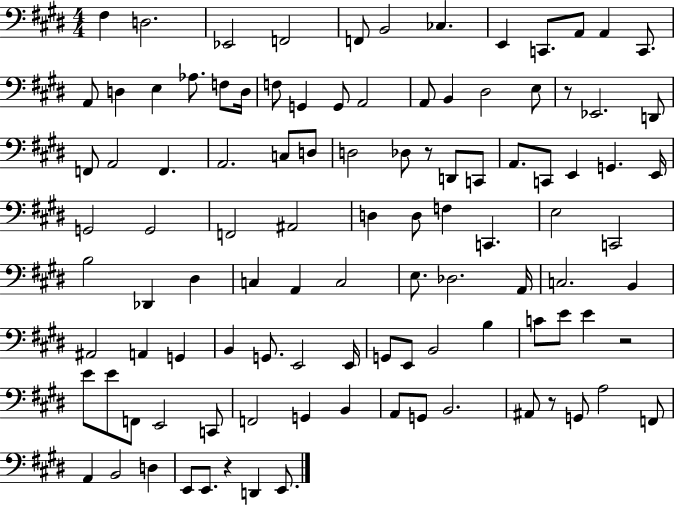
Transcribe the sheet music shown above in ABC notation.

X:1
T:
M:4/4
L:1/8
K:E clef=bass
F,2 =D,6 | _E,,4 =F,,4 | =F,, B,,4 _C,3 | E,,2 =C,,3/2 A,, A,,2 =C,,3/2 |
A,, =D,2 E,2 _A,3/2 =F, =D,/2 | =F, =G,,2 =G,, A,,4 | A,, B,,2 D,4 E, | z _E,,6 =D,, |
=F,, A,,4 =F,,3 | A,,6 =C, =D, | =D,4 _D, z =D,, =C,, | A,,3/2 =C,, E,,2 =G,,3 E,,/2 |
=G,,4 =G,,4 | =F,,4 ^A,,4 | =D,2 =D, =F,2 =C,,3 | E,4 =C,,4 |
B,4 _D,,2 ^D,2 | =C,2 A,,2 =C,4 | E,3/2 _D,6 A,,/2 | =C,6 B,,2 |
^A,,4 =A,,2 =G,,2 | B,,2 =G,,3/2 E,,4 E,,/2 | =G,, E,, B,,4 B,2 | =C E E2 z4 |
E E =F,, E,,4 =C,, | =F,,4 =G,,2 B,,2 | A,, =G,, B,,6 | ^A,, z =G,, =A,4 =F,, |
A,,2 B,,4 =D,2 | E,, E,,3/2 z2 =D,,2 E,,3/2 |]